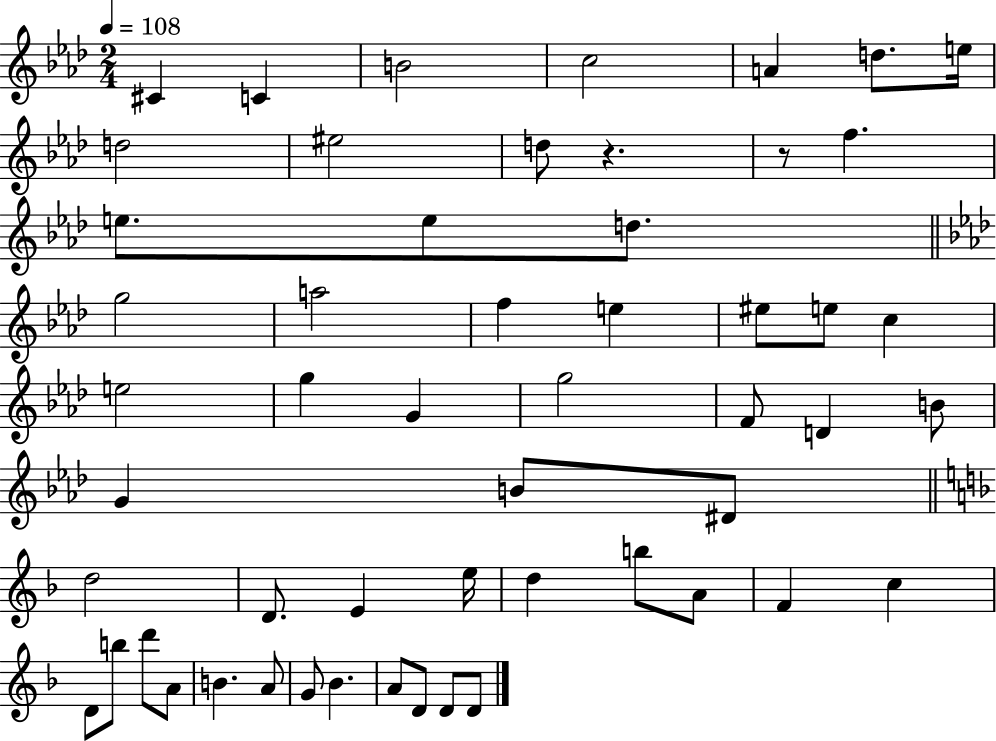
{
  \clef treble
  \numericTimeSignature
  \time 2/4
  \key aes \major
  \tempo 4 = 108
  cis'4 c'4 | b'2 | c''2 | a'4 d''8. e''16 | \break d''2 | eis''2 | d''8 r4. | r8 f''4. | \break e''8. e''8 d''8. | \bar "||" \break \key aes \major g''2 | a''2 | f''4 e''4 | eis''8 e''8 c''4 | \break e''2 | g''4 g'4 | g''2 | f'8 d'4 b'8 | \break g'4 b'8 dis'8 | \bar "||" \break \key d \minor d''2 | d'8. e'4 e''16 | d''4 b''8 a'8 | f'4 c''4 | \break d'8 b''8 d'''8 a'8 | b'4. a'8 | g'8 bes'4. | a'8 d'8 d'8 d'8 | \break \bar "|."
}